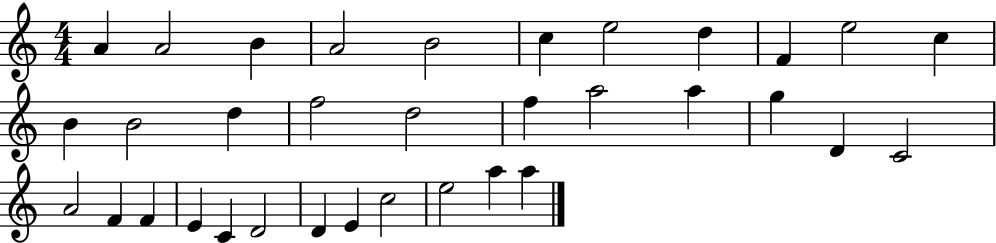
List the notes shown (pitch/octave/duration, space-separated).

A4/q A4/h B4/q A4/h B4/h C5/q E5/h D5/q F4/q E5/h C5/q B4/q B4/h D5/q F5/h D5/h F5/q A5/h A5/q G5/q D4/q C4/h A4/h F4/q F4/q E4/q C4/q D4/h D4/q E4/q C5/h E5/h A5/q A5/q